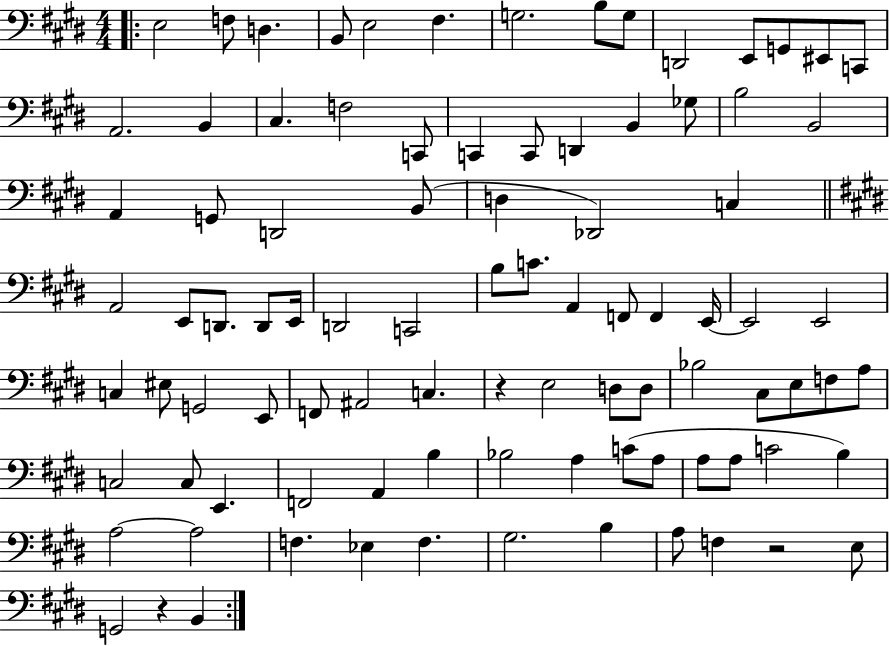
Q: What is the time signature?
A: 4/4